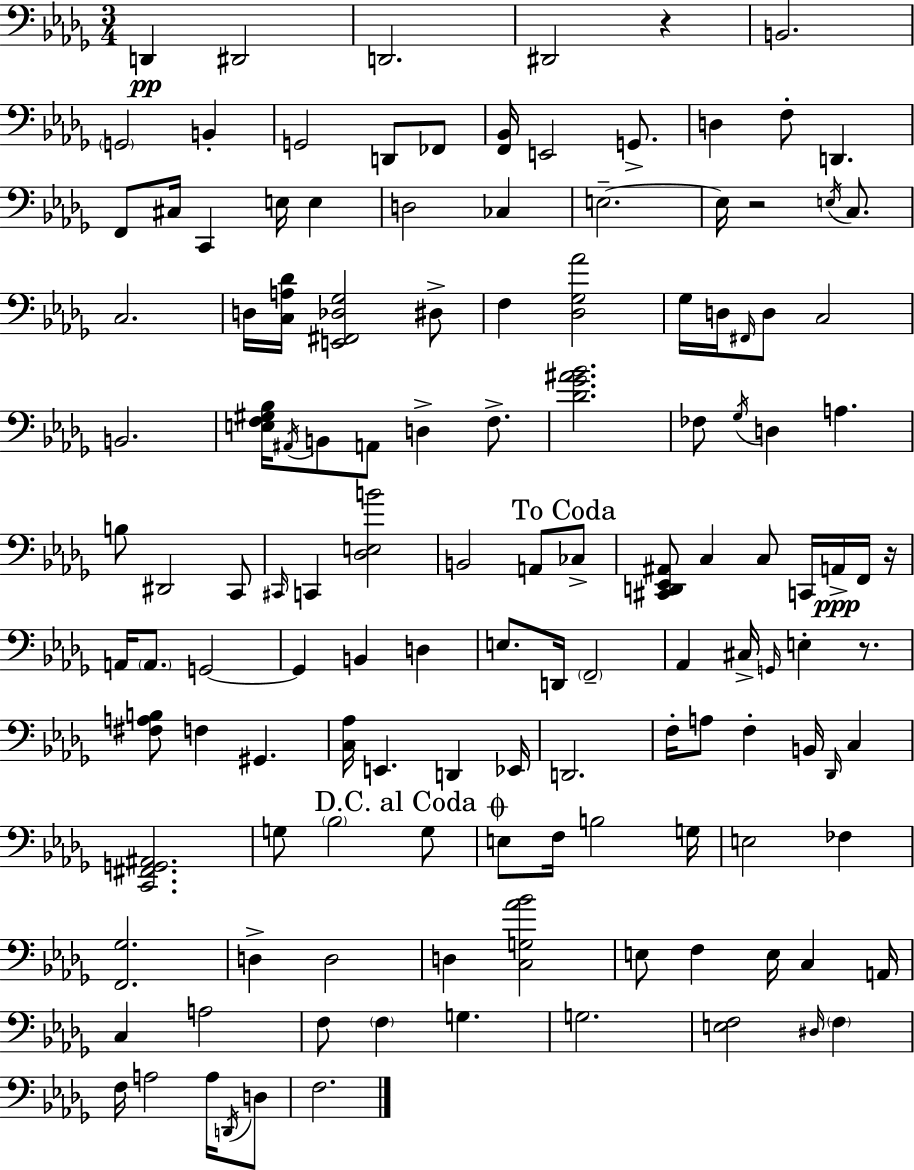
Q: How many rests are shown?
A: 4